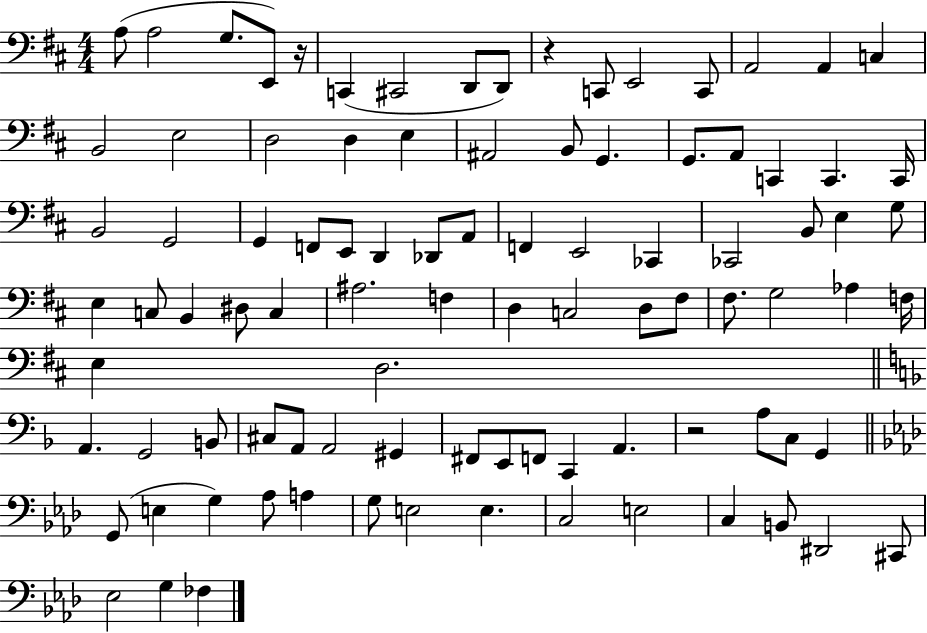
{
  \clef bass
  \numericTimeSignature
  \time 4/4
  \key d \major
  a8( a2 g8. e,8) r16 | c,4( cis,2 d,8 d,8) | r4 c,8 e,2 c,8 | a,2 a,4 c4 | \break b,2 e2 | d2 d4 e4 | ais,2 b,8 g,4. | g,8. a,8 c,4 c,4. c,16 | \break b,2 g,2 | g,4 f,8 e,8 d,4 des,8 a,8 | f,4 e,2 ces,4 | ces,2 b,8 e4 g8 | \break e4 c8 b,4 dis8 c4 | ais2. f4 | d4 c2 d8 fis8 | fis8. g2 aes4 f16 | \break e4 d2. | \bar "||" \break \key f \major a,4. g,2 b,8 | cis8 a,8 a,2 gis,4 | fis,8 e,8 f,8 c,4 a,4. | r2 a8 c8 g,4 | \break \bar "||" \break \key aes \major g,8( e4 g4) aes8 a4 | g8 e2 e4. | c2 e2 | c4 b,8 dis,2 cis,8 | \break ees2 g4 fes4 | \bar "|."
}